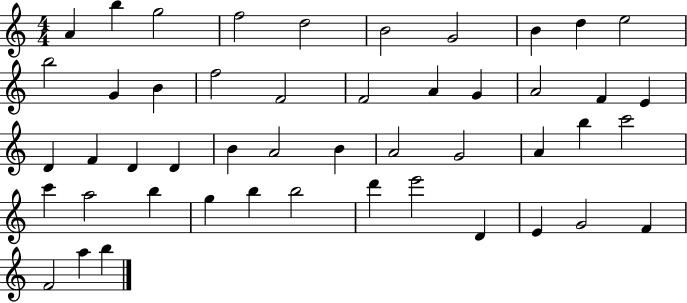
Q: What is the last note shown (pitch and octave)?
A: B5